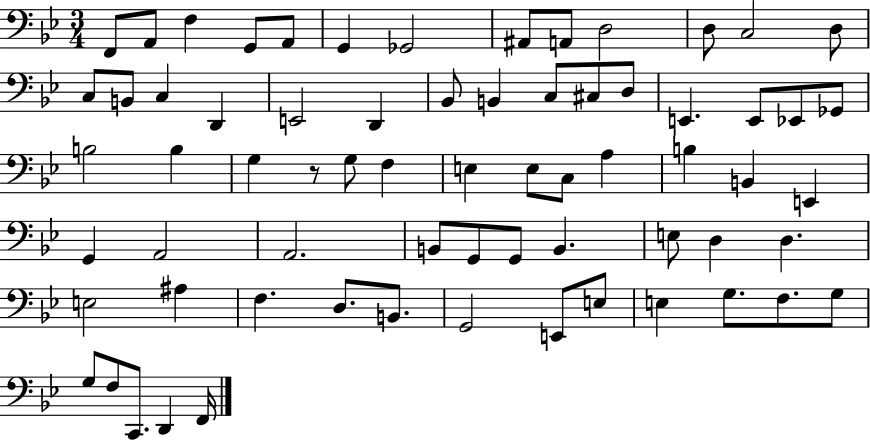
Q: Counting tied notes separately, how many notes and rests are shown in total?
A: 68